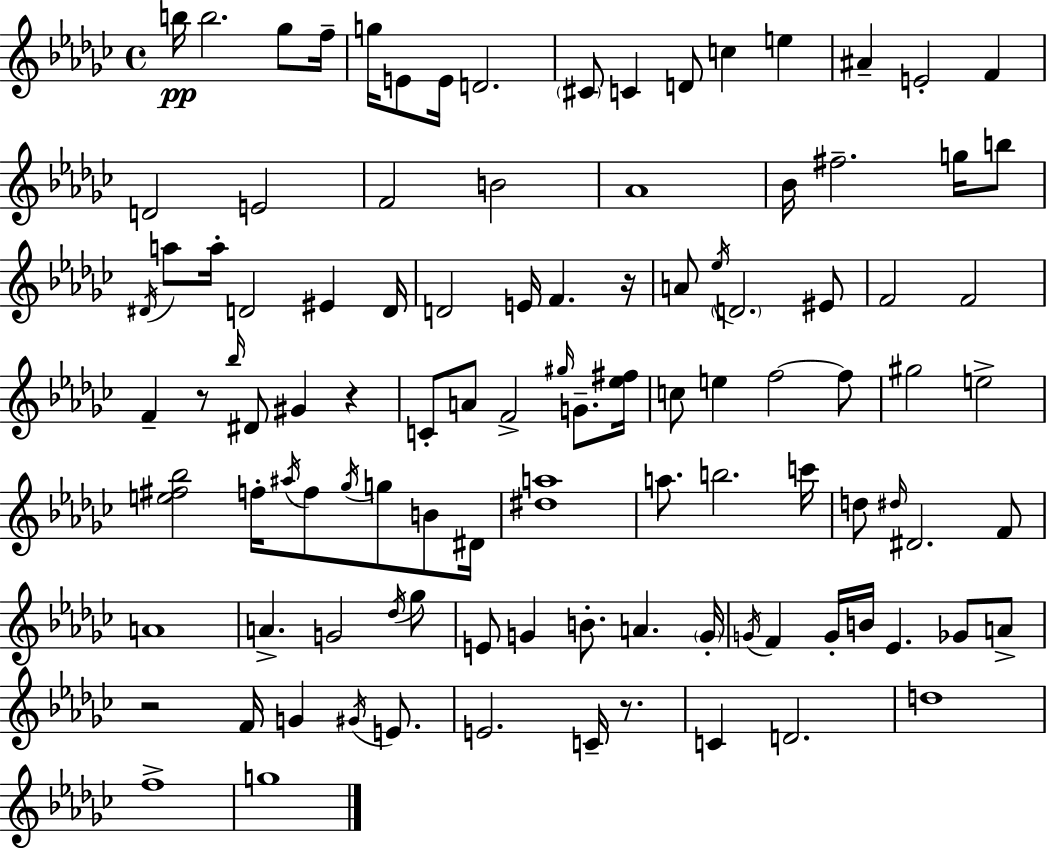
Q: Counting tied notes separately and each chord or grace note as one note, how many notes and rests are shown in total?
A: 105